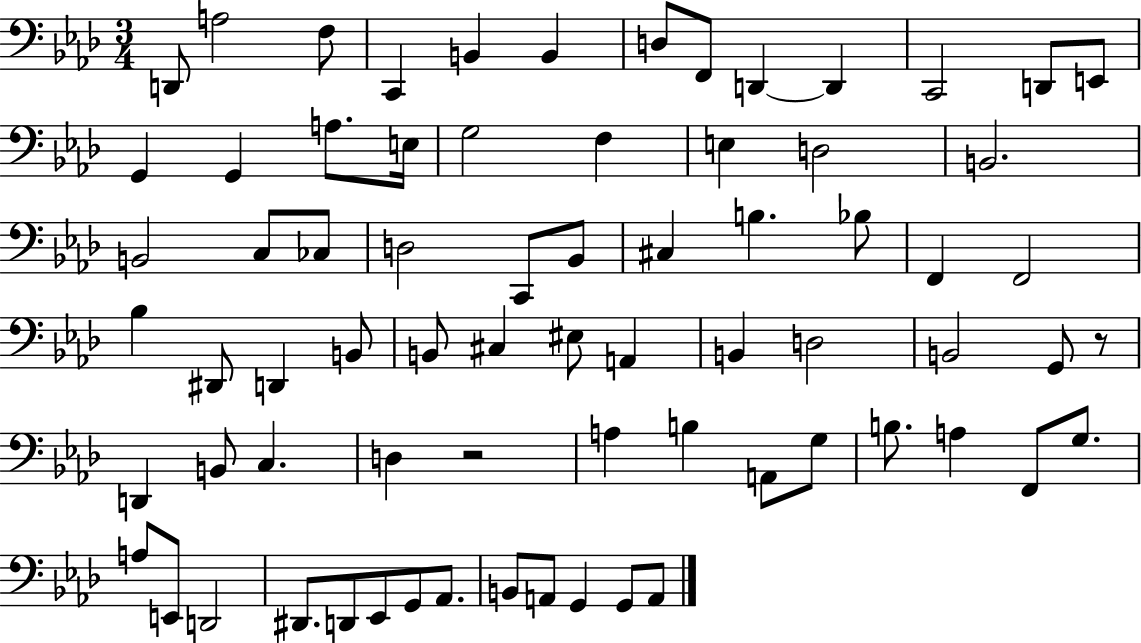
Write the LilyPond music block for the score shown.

{
  \clef bass
  \numericTimeSignature
  \time 3/4
  \key aes \major
  d,8 a2 f8 | c,4 b,4 b,4 | d8 f,8 d,4~ d,4 | c,2 d,8 e,8 | \break g,4 g,4 a8. e16 | g2 f4 | e4 d2 | b,2. | \break b,2 c8 ces8 | d2 c,8 bes,8 | cis4 b4. bes8 | f,4 f,2 | \break bes4 dis,8 d,4 b,8 | b,8 cis4 eis8 a,4 | b,4 d2 | b,2 g,8 r8 | \break d,4 b,8 c4. | d4 r2 | a4 b4 a,8 g8 | b8. a4 f,8 g8. | \break a8 e,8 d,2 | dis,8. d,8 ees,8 g,8 aes,8. | b,8 a,8 g,4 g,8 a,8 | \bar "|."
}